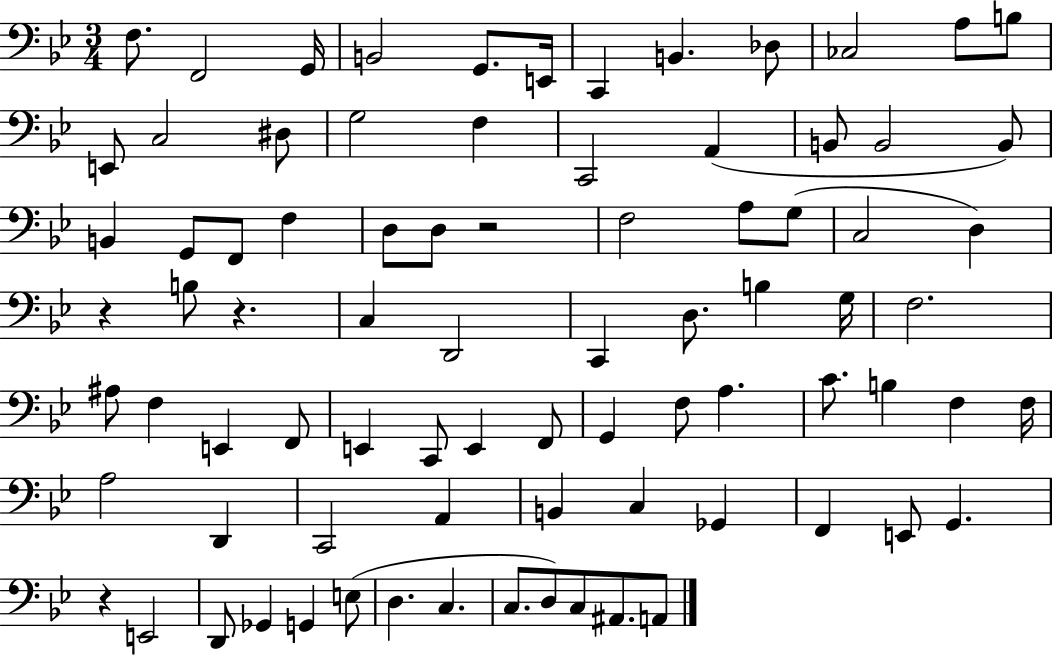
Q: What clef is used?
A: bass